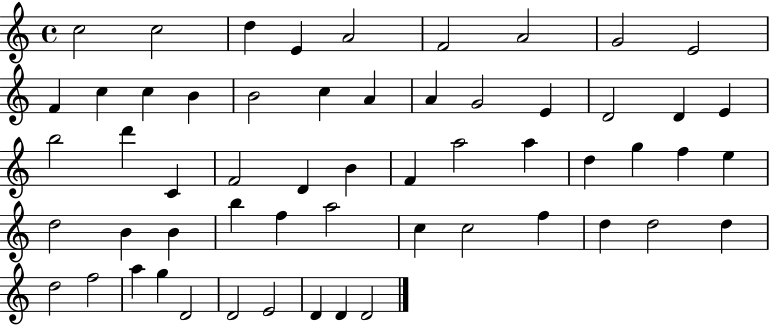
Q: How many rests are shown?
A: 0